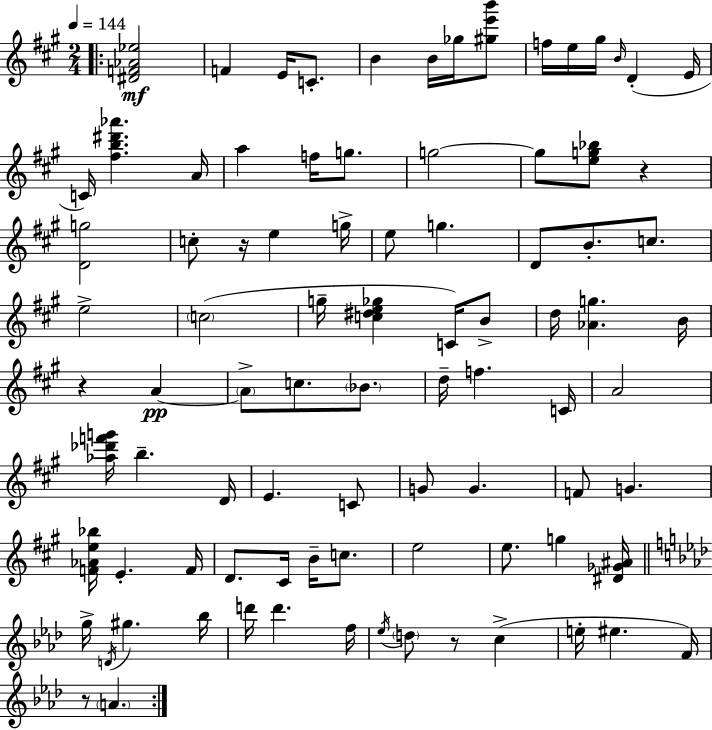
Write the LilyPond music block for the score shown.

{
  \clef treble
  \numericTimeSignature
  \time 2/4
  \key a \major
  \tempo 4 = 144
  \repeat volta 2 { \bar ".|:" <dis' f' aes' ees''>2\mf | f'4 e'16 c'8.-. | b'4 b'16 ges''16 <gis'' e''' b'''>8 | f''16 e''16 gis''16 \grace { b'16 }( d'4-. e'16 | \break c'16) <fis'' b'' dis''' aes'''>4. a'16 | a''4 f''16 g''8. | g''2~ | g''8 <e'' g'' bes''>8 r4 | \break <d' g''>2 | c''8-. r16 e''4 g''16-> | e''8 g''4. | d'8 b'8.-. c''8. | \break e''2-> | \parenthesize c''2( | g''16-- <c'' dis'' e'' ges''>4 c'16) b'8-> | d''16 <aes' g''>4. b'16 | \break r4 a'4~\pp | \parenthesize a'8-> c''8. \parenthesize bes'8. | d''16-- f''4. c'16 | a'2 | \break <aes'' des''' f''' g'''>16 b''4.-- d'16 | e'4. c'8 | g'8 g'4. | f'8 g'4. | \break <f' aes' e'' bes''>16 e'4.-. f'16 | d'8. cis'16 b'16-- c''8. | e''2 | e''8. g''4 <dis' ges' ais'>16 | \break \bar "||" \break \key aes \major g''16-> \acciaccatura { d'16 } gis''4. bes''16 | d'''16 d'''4. f''16 | \acciaccatura { ees''16 } \parenthesize d''8 r8 c''4->( | e''16-. eis''4. f'16) | \break r8 \parenthesize a'4. | }
}